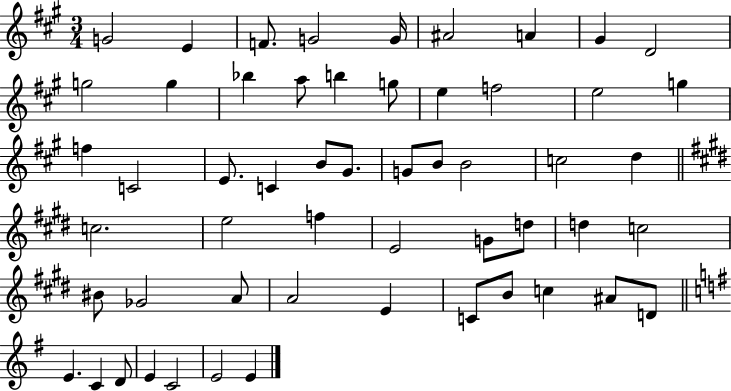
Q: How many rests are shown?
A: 0